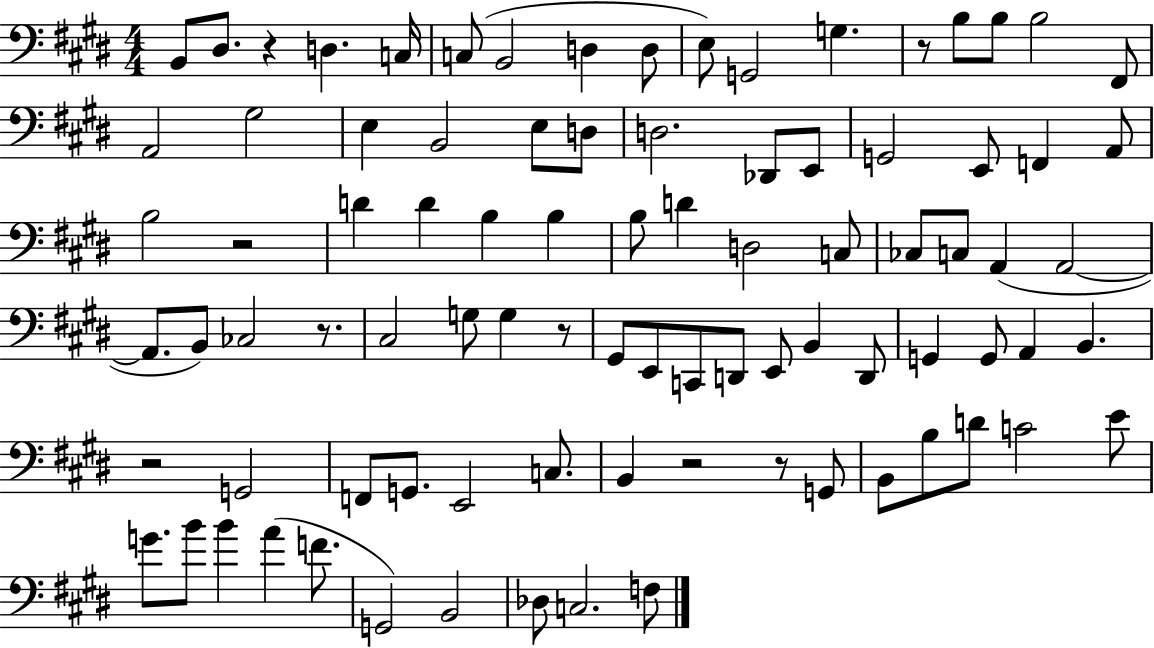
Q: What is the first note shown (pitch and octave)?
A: B2